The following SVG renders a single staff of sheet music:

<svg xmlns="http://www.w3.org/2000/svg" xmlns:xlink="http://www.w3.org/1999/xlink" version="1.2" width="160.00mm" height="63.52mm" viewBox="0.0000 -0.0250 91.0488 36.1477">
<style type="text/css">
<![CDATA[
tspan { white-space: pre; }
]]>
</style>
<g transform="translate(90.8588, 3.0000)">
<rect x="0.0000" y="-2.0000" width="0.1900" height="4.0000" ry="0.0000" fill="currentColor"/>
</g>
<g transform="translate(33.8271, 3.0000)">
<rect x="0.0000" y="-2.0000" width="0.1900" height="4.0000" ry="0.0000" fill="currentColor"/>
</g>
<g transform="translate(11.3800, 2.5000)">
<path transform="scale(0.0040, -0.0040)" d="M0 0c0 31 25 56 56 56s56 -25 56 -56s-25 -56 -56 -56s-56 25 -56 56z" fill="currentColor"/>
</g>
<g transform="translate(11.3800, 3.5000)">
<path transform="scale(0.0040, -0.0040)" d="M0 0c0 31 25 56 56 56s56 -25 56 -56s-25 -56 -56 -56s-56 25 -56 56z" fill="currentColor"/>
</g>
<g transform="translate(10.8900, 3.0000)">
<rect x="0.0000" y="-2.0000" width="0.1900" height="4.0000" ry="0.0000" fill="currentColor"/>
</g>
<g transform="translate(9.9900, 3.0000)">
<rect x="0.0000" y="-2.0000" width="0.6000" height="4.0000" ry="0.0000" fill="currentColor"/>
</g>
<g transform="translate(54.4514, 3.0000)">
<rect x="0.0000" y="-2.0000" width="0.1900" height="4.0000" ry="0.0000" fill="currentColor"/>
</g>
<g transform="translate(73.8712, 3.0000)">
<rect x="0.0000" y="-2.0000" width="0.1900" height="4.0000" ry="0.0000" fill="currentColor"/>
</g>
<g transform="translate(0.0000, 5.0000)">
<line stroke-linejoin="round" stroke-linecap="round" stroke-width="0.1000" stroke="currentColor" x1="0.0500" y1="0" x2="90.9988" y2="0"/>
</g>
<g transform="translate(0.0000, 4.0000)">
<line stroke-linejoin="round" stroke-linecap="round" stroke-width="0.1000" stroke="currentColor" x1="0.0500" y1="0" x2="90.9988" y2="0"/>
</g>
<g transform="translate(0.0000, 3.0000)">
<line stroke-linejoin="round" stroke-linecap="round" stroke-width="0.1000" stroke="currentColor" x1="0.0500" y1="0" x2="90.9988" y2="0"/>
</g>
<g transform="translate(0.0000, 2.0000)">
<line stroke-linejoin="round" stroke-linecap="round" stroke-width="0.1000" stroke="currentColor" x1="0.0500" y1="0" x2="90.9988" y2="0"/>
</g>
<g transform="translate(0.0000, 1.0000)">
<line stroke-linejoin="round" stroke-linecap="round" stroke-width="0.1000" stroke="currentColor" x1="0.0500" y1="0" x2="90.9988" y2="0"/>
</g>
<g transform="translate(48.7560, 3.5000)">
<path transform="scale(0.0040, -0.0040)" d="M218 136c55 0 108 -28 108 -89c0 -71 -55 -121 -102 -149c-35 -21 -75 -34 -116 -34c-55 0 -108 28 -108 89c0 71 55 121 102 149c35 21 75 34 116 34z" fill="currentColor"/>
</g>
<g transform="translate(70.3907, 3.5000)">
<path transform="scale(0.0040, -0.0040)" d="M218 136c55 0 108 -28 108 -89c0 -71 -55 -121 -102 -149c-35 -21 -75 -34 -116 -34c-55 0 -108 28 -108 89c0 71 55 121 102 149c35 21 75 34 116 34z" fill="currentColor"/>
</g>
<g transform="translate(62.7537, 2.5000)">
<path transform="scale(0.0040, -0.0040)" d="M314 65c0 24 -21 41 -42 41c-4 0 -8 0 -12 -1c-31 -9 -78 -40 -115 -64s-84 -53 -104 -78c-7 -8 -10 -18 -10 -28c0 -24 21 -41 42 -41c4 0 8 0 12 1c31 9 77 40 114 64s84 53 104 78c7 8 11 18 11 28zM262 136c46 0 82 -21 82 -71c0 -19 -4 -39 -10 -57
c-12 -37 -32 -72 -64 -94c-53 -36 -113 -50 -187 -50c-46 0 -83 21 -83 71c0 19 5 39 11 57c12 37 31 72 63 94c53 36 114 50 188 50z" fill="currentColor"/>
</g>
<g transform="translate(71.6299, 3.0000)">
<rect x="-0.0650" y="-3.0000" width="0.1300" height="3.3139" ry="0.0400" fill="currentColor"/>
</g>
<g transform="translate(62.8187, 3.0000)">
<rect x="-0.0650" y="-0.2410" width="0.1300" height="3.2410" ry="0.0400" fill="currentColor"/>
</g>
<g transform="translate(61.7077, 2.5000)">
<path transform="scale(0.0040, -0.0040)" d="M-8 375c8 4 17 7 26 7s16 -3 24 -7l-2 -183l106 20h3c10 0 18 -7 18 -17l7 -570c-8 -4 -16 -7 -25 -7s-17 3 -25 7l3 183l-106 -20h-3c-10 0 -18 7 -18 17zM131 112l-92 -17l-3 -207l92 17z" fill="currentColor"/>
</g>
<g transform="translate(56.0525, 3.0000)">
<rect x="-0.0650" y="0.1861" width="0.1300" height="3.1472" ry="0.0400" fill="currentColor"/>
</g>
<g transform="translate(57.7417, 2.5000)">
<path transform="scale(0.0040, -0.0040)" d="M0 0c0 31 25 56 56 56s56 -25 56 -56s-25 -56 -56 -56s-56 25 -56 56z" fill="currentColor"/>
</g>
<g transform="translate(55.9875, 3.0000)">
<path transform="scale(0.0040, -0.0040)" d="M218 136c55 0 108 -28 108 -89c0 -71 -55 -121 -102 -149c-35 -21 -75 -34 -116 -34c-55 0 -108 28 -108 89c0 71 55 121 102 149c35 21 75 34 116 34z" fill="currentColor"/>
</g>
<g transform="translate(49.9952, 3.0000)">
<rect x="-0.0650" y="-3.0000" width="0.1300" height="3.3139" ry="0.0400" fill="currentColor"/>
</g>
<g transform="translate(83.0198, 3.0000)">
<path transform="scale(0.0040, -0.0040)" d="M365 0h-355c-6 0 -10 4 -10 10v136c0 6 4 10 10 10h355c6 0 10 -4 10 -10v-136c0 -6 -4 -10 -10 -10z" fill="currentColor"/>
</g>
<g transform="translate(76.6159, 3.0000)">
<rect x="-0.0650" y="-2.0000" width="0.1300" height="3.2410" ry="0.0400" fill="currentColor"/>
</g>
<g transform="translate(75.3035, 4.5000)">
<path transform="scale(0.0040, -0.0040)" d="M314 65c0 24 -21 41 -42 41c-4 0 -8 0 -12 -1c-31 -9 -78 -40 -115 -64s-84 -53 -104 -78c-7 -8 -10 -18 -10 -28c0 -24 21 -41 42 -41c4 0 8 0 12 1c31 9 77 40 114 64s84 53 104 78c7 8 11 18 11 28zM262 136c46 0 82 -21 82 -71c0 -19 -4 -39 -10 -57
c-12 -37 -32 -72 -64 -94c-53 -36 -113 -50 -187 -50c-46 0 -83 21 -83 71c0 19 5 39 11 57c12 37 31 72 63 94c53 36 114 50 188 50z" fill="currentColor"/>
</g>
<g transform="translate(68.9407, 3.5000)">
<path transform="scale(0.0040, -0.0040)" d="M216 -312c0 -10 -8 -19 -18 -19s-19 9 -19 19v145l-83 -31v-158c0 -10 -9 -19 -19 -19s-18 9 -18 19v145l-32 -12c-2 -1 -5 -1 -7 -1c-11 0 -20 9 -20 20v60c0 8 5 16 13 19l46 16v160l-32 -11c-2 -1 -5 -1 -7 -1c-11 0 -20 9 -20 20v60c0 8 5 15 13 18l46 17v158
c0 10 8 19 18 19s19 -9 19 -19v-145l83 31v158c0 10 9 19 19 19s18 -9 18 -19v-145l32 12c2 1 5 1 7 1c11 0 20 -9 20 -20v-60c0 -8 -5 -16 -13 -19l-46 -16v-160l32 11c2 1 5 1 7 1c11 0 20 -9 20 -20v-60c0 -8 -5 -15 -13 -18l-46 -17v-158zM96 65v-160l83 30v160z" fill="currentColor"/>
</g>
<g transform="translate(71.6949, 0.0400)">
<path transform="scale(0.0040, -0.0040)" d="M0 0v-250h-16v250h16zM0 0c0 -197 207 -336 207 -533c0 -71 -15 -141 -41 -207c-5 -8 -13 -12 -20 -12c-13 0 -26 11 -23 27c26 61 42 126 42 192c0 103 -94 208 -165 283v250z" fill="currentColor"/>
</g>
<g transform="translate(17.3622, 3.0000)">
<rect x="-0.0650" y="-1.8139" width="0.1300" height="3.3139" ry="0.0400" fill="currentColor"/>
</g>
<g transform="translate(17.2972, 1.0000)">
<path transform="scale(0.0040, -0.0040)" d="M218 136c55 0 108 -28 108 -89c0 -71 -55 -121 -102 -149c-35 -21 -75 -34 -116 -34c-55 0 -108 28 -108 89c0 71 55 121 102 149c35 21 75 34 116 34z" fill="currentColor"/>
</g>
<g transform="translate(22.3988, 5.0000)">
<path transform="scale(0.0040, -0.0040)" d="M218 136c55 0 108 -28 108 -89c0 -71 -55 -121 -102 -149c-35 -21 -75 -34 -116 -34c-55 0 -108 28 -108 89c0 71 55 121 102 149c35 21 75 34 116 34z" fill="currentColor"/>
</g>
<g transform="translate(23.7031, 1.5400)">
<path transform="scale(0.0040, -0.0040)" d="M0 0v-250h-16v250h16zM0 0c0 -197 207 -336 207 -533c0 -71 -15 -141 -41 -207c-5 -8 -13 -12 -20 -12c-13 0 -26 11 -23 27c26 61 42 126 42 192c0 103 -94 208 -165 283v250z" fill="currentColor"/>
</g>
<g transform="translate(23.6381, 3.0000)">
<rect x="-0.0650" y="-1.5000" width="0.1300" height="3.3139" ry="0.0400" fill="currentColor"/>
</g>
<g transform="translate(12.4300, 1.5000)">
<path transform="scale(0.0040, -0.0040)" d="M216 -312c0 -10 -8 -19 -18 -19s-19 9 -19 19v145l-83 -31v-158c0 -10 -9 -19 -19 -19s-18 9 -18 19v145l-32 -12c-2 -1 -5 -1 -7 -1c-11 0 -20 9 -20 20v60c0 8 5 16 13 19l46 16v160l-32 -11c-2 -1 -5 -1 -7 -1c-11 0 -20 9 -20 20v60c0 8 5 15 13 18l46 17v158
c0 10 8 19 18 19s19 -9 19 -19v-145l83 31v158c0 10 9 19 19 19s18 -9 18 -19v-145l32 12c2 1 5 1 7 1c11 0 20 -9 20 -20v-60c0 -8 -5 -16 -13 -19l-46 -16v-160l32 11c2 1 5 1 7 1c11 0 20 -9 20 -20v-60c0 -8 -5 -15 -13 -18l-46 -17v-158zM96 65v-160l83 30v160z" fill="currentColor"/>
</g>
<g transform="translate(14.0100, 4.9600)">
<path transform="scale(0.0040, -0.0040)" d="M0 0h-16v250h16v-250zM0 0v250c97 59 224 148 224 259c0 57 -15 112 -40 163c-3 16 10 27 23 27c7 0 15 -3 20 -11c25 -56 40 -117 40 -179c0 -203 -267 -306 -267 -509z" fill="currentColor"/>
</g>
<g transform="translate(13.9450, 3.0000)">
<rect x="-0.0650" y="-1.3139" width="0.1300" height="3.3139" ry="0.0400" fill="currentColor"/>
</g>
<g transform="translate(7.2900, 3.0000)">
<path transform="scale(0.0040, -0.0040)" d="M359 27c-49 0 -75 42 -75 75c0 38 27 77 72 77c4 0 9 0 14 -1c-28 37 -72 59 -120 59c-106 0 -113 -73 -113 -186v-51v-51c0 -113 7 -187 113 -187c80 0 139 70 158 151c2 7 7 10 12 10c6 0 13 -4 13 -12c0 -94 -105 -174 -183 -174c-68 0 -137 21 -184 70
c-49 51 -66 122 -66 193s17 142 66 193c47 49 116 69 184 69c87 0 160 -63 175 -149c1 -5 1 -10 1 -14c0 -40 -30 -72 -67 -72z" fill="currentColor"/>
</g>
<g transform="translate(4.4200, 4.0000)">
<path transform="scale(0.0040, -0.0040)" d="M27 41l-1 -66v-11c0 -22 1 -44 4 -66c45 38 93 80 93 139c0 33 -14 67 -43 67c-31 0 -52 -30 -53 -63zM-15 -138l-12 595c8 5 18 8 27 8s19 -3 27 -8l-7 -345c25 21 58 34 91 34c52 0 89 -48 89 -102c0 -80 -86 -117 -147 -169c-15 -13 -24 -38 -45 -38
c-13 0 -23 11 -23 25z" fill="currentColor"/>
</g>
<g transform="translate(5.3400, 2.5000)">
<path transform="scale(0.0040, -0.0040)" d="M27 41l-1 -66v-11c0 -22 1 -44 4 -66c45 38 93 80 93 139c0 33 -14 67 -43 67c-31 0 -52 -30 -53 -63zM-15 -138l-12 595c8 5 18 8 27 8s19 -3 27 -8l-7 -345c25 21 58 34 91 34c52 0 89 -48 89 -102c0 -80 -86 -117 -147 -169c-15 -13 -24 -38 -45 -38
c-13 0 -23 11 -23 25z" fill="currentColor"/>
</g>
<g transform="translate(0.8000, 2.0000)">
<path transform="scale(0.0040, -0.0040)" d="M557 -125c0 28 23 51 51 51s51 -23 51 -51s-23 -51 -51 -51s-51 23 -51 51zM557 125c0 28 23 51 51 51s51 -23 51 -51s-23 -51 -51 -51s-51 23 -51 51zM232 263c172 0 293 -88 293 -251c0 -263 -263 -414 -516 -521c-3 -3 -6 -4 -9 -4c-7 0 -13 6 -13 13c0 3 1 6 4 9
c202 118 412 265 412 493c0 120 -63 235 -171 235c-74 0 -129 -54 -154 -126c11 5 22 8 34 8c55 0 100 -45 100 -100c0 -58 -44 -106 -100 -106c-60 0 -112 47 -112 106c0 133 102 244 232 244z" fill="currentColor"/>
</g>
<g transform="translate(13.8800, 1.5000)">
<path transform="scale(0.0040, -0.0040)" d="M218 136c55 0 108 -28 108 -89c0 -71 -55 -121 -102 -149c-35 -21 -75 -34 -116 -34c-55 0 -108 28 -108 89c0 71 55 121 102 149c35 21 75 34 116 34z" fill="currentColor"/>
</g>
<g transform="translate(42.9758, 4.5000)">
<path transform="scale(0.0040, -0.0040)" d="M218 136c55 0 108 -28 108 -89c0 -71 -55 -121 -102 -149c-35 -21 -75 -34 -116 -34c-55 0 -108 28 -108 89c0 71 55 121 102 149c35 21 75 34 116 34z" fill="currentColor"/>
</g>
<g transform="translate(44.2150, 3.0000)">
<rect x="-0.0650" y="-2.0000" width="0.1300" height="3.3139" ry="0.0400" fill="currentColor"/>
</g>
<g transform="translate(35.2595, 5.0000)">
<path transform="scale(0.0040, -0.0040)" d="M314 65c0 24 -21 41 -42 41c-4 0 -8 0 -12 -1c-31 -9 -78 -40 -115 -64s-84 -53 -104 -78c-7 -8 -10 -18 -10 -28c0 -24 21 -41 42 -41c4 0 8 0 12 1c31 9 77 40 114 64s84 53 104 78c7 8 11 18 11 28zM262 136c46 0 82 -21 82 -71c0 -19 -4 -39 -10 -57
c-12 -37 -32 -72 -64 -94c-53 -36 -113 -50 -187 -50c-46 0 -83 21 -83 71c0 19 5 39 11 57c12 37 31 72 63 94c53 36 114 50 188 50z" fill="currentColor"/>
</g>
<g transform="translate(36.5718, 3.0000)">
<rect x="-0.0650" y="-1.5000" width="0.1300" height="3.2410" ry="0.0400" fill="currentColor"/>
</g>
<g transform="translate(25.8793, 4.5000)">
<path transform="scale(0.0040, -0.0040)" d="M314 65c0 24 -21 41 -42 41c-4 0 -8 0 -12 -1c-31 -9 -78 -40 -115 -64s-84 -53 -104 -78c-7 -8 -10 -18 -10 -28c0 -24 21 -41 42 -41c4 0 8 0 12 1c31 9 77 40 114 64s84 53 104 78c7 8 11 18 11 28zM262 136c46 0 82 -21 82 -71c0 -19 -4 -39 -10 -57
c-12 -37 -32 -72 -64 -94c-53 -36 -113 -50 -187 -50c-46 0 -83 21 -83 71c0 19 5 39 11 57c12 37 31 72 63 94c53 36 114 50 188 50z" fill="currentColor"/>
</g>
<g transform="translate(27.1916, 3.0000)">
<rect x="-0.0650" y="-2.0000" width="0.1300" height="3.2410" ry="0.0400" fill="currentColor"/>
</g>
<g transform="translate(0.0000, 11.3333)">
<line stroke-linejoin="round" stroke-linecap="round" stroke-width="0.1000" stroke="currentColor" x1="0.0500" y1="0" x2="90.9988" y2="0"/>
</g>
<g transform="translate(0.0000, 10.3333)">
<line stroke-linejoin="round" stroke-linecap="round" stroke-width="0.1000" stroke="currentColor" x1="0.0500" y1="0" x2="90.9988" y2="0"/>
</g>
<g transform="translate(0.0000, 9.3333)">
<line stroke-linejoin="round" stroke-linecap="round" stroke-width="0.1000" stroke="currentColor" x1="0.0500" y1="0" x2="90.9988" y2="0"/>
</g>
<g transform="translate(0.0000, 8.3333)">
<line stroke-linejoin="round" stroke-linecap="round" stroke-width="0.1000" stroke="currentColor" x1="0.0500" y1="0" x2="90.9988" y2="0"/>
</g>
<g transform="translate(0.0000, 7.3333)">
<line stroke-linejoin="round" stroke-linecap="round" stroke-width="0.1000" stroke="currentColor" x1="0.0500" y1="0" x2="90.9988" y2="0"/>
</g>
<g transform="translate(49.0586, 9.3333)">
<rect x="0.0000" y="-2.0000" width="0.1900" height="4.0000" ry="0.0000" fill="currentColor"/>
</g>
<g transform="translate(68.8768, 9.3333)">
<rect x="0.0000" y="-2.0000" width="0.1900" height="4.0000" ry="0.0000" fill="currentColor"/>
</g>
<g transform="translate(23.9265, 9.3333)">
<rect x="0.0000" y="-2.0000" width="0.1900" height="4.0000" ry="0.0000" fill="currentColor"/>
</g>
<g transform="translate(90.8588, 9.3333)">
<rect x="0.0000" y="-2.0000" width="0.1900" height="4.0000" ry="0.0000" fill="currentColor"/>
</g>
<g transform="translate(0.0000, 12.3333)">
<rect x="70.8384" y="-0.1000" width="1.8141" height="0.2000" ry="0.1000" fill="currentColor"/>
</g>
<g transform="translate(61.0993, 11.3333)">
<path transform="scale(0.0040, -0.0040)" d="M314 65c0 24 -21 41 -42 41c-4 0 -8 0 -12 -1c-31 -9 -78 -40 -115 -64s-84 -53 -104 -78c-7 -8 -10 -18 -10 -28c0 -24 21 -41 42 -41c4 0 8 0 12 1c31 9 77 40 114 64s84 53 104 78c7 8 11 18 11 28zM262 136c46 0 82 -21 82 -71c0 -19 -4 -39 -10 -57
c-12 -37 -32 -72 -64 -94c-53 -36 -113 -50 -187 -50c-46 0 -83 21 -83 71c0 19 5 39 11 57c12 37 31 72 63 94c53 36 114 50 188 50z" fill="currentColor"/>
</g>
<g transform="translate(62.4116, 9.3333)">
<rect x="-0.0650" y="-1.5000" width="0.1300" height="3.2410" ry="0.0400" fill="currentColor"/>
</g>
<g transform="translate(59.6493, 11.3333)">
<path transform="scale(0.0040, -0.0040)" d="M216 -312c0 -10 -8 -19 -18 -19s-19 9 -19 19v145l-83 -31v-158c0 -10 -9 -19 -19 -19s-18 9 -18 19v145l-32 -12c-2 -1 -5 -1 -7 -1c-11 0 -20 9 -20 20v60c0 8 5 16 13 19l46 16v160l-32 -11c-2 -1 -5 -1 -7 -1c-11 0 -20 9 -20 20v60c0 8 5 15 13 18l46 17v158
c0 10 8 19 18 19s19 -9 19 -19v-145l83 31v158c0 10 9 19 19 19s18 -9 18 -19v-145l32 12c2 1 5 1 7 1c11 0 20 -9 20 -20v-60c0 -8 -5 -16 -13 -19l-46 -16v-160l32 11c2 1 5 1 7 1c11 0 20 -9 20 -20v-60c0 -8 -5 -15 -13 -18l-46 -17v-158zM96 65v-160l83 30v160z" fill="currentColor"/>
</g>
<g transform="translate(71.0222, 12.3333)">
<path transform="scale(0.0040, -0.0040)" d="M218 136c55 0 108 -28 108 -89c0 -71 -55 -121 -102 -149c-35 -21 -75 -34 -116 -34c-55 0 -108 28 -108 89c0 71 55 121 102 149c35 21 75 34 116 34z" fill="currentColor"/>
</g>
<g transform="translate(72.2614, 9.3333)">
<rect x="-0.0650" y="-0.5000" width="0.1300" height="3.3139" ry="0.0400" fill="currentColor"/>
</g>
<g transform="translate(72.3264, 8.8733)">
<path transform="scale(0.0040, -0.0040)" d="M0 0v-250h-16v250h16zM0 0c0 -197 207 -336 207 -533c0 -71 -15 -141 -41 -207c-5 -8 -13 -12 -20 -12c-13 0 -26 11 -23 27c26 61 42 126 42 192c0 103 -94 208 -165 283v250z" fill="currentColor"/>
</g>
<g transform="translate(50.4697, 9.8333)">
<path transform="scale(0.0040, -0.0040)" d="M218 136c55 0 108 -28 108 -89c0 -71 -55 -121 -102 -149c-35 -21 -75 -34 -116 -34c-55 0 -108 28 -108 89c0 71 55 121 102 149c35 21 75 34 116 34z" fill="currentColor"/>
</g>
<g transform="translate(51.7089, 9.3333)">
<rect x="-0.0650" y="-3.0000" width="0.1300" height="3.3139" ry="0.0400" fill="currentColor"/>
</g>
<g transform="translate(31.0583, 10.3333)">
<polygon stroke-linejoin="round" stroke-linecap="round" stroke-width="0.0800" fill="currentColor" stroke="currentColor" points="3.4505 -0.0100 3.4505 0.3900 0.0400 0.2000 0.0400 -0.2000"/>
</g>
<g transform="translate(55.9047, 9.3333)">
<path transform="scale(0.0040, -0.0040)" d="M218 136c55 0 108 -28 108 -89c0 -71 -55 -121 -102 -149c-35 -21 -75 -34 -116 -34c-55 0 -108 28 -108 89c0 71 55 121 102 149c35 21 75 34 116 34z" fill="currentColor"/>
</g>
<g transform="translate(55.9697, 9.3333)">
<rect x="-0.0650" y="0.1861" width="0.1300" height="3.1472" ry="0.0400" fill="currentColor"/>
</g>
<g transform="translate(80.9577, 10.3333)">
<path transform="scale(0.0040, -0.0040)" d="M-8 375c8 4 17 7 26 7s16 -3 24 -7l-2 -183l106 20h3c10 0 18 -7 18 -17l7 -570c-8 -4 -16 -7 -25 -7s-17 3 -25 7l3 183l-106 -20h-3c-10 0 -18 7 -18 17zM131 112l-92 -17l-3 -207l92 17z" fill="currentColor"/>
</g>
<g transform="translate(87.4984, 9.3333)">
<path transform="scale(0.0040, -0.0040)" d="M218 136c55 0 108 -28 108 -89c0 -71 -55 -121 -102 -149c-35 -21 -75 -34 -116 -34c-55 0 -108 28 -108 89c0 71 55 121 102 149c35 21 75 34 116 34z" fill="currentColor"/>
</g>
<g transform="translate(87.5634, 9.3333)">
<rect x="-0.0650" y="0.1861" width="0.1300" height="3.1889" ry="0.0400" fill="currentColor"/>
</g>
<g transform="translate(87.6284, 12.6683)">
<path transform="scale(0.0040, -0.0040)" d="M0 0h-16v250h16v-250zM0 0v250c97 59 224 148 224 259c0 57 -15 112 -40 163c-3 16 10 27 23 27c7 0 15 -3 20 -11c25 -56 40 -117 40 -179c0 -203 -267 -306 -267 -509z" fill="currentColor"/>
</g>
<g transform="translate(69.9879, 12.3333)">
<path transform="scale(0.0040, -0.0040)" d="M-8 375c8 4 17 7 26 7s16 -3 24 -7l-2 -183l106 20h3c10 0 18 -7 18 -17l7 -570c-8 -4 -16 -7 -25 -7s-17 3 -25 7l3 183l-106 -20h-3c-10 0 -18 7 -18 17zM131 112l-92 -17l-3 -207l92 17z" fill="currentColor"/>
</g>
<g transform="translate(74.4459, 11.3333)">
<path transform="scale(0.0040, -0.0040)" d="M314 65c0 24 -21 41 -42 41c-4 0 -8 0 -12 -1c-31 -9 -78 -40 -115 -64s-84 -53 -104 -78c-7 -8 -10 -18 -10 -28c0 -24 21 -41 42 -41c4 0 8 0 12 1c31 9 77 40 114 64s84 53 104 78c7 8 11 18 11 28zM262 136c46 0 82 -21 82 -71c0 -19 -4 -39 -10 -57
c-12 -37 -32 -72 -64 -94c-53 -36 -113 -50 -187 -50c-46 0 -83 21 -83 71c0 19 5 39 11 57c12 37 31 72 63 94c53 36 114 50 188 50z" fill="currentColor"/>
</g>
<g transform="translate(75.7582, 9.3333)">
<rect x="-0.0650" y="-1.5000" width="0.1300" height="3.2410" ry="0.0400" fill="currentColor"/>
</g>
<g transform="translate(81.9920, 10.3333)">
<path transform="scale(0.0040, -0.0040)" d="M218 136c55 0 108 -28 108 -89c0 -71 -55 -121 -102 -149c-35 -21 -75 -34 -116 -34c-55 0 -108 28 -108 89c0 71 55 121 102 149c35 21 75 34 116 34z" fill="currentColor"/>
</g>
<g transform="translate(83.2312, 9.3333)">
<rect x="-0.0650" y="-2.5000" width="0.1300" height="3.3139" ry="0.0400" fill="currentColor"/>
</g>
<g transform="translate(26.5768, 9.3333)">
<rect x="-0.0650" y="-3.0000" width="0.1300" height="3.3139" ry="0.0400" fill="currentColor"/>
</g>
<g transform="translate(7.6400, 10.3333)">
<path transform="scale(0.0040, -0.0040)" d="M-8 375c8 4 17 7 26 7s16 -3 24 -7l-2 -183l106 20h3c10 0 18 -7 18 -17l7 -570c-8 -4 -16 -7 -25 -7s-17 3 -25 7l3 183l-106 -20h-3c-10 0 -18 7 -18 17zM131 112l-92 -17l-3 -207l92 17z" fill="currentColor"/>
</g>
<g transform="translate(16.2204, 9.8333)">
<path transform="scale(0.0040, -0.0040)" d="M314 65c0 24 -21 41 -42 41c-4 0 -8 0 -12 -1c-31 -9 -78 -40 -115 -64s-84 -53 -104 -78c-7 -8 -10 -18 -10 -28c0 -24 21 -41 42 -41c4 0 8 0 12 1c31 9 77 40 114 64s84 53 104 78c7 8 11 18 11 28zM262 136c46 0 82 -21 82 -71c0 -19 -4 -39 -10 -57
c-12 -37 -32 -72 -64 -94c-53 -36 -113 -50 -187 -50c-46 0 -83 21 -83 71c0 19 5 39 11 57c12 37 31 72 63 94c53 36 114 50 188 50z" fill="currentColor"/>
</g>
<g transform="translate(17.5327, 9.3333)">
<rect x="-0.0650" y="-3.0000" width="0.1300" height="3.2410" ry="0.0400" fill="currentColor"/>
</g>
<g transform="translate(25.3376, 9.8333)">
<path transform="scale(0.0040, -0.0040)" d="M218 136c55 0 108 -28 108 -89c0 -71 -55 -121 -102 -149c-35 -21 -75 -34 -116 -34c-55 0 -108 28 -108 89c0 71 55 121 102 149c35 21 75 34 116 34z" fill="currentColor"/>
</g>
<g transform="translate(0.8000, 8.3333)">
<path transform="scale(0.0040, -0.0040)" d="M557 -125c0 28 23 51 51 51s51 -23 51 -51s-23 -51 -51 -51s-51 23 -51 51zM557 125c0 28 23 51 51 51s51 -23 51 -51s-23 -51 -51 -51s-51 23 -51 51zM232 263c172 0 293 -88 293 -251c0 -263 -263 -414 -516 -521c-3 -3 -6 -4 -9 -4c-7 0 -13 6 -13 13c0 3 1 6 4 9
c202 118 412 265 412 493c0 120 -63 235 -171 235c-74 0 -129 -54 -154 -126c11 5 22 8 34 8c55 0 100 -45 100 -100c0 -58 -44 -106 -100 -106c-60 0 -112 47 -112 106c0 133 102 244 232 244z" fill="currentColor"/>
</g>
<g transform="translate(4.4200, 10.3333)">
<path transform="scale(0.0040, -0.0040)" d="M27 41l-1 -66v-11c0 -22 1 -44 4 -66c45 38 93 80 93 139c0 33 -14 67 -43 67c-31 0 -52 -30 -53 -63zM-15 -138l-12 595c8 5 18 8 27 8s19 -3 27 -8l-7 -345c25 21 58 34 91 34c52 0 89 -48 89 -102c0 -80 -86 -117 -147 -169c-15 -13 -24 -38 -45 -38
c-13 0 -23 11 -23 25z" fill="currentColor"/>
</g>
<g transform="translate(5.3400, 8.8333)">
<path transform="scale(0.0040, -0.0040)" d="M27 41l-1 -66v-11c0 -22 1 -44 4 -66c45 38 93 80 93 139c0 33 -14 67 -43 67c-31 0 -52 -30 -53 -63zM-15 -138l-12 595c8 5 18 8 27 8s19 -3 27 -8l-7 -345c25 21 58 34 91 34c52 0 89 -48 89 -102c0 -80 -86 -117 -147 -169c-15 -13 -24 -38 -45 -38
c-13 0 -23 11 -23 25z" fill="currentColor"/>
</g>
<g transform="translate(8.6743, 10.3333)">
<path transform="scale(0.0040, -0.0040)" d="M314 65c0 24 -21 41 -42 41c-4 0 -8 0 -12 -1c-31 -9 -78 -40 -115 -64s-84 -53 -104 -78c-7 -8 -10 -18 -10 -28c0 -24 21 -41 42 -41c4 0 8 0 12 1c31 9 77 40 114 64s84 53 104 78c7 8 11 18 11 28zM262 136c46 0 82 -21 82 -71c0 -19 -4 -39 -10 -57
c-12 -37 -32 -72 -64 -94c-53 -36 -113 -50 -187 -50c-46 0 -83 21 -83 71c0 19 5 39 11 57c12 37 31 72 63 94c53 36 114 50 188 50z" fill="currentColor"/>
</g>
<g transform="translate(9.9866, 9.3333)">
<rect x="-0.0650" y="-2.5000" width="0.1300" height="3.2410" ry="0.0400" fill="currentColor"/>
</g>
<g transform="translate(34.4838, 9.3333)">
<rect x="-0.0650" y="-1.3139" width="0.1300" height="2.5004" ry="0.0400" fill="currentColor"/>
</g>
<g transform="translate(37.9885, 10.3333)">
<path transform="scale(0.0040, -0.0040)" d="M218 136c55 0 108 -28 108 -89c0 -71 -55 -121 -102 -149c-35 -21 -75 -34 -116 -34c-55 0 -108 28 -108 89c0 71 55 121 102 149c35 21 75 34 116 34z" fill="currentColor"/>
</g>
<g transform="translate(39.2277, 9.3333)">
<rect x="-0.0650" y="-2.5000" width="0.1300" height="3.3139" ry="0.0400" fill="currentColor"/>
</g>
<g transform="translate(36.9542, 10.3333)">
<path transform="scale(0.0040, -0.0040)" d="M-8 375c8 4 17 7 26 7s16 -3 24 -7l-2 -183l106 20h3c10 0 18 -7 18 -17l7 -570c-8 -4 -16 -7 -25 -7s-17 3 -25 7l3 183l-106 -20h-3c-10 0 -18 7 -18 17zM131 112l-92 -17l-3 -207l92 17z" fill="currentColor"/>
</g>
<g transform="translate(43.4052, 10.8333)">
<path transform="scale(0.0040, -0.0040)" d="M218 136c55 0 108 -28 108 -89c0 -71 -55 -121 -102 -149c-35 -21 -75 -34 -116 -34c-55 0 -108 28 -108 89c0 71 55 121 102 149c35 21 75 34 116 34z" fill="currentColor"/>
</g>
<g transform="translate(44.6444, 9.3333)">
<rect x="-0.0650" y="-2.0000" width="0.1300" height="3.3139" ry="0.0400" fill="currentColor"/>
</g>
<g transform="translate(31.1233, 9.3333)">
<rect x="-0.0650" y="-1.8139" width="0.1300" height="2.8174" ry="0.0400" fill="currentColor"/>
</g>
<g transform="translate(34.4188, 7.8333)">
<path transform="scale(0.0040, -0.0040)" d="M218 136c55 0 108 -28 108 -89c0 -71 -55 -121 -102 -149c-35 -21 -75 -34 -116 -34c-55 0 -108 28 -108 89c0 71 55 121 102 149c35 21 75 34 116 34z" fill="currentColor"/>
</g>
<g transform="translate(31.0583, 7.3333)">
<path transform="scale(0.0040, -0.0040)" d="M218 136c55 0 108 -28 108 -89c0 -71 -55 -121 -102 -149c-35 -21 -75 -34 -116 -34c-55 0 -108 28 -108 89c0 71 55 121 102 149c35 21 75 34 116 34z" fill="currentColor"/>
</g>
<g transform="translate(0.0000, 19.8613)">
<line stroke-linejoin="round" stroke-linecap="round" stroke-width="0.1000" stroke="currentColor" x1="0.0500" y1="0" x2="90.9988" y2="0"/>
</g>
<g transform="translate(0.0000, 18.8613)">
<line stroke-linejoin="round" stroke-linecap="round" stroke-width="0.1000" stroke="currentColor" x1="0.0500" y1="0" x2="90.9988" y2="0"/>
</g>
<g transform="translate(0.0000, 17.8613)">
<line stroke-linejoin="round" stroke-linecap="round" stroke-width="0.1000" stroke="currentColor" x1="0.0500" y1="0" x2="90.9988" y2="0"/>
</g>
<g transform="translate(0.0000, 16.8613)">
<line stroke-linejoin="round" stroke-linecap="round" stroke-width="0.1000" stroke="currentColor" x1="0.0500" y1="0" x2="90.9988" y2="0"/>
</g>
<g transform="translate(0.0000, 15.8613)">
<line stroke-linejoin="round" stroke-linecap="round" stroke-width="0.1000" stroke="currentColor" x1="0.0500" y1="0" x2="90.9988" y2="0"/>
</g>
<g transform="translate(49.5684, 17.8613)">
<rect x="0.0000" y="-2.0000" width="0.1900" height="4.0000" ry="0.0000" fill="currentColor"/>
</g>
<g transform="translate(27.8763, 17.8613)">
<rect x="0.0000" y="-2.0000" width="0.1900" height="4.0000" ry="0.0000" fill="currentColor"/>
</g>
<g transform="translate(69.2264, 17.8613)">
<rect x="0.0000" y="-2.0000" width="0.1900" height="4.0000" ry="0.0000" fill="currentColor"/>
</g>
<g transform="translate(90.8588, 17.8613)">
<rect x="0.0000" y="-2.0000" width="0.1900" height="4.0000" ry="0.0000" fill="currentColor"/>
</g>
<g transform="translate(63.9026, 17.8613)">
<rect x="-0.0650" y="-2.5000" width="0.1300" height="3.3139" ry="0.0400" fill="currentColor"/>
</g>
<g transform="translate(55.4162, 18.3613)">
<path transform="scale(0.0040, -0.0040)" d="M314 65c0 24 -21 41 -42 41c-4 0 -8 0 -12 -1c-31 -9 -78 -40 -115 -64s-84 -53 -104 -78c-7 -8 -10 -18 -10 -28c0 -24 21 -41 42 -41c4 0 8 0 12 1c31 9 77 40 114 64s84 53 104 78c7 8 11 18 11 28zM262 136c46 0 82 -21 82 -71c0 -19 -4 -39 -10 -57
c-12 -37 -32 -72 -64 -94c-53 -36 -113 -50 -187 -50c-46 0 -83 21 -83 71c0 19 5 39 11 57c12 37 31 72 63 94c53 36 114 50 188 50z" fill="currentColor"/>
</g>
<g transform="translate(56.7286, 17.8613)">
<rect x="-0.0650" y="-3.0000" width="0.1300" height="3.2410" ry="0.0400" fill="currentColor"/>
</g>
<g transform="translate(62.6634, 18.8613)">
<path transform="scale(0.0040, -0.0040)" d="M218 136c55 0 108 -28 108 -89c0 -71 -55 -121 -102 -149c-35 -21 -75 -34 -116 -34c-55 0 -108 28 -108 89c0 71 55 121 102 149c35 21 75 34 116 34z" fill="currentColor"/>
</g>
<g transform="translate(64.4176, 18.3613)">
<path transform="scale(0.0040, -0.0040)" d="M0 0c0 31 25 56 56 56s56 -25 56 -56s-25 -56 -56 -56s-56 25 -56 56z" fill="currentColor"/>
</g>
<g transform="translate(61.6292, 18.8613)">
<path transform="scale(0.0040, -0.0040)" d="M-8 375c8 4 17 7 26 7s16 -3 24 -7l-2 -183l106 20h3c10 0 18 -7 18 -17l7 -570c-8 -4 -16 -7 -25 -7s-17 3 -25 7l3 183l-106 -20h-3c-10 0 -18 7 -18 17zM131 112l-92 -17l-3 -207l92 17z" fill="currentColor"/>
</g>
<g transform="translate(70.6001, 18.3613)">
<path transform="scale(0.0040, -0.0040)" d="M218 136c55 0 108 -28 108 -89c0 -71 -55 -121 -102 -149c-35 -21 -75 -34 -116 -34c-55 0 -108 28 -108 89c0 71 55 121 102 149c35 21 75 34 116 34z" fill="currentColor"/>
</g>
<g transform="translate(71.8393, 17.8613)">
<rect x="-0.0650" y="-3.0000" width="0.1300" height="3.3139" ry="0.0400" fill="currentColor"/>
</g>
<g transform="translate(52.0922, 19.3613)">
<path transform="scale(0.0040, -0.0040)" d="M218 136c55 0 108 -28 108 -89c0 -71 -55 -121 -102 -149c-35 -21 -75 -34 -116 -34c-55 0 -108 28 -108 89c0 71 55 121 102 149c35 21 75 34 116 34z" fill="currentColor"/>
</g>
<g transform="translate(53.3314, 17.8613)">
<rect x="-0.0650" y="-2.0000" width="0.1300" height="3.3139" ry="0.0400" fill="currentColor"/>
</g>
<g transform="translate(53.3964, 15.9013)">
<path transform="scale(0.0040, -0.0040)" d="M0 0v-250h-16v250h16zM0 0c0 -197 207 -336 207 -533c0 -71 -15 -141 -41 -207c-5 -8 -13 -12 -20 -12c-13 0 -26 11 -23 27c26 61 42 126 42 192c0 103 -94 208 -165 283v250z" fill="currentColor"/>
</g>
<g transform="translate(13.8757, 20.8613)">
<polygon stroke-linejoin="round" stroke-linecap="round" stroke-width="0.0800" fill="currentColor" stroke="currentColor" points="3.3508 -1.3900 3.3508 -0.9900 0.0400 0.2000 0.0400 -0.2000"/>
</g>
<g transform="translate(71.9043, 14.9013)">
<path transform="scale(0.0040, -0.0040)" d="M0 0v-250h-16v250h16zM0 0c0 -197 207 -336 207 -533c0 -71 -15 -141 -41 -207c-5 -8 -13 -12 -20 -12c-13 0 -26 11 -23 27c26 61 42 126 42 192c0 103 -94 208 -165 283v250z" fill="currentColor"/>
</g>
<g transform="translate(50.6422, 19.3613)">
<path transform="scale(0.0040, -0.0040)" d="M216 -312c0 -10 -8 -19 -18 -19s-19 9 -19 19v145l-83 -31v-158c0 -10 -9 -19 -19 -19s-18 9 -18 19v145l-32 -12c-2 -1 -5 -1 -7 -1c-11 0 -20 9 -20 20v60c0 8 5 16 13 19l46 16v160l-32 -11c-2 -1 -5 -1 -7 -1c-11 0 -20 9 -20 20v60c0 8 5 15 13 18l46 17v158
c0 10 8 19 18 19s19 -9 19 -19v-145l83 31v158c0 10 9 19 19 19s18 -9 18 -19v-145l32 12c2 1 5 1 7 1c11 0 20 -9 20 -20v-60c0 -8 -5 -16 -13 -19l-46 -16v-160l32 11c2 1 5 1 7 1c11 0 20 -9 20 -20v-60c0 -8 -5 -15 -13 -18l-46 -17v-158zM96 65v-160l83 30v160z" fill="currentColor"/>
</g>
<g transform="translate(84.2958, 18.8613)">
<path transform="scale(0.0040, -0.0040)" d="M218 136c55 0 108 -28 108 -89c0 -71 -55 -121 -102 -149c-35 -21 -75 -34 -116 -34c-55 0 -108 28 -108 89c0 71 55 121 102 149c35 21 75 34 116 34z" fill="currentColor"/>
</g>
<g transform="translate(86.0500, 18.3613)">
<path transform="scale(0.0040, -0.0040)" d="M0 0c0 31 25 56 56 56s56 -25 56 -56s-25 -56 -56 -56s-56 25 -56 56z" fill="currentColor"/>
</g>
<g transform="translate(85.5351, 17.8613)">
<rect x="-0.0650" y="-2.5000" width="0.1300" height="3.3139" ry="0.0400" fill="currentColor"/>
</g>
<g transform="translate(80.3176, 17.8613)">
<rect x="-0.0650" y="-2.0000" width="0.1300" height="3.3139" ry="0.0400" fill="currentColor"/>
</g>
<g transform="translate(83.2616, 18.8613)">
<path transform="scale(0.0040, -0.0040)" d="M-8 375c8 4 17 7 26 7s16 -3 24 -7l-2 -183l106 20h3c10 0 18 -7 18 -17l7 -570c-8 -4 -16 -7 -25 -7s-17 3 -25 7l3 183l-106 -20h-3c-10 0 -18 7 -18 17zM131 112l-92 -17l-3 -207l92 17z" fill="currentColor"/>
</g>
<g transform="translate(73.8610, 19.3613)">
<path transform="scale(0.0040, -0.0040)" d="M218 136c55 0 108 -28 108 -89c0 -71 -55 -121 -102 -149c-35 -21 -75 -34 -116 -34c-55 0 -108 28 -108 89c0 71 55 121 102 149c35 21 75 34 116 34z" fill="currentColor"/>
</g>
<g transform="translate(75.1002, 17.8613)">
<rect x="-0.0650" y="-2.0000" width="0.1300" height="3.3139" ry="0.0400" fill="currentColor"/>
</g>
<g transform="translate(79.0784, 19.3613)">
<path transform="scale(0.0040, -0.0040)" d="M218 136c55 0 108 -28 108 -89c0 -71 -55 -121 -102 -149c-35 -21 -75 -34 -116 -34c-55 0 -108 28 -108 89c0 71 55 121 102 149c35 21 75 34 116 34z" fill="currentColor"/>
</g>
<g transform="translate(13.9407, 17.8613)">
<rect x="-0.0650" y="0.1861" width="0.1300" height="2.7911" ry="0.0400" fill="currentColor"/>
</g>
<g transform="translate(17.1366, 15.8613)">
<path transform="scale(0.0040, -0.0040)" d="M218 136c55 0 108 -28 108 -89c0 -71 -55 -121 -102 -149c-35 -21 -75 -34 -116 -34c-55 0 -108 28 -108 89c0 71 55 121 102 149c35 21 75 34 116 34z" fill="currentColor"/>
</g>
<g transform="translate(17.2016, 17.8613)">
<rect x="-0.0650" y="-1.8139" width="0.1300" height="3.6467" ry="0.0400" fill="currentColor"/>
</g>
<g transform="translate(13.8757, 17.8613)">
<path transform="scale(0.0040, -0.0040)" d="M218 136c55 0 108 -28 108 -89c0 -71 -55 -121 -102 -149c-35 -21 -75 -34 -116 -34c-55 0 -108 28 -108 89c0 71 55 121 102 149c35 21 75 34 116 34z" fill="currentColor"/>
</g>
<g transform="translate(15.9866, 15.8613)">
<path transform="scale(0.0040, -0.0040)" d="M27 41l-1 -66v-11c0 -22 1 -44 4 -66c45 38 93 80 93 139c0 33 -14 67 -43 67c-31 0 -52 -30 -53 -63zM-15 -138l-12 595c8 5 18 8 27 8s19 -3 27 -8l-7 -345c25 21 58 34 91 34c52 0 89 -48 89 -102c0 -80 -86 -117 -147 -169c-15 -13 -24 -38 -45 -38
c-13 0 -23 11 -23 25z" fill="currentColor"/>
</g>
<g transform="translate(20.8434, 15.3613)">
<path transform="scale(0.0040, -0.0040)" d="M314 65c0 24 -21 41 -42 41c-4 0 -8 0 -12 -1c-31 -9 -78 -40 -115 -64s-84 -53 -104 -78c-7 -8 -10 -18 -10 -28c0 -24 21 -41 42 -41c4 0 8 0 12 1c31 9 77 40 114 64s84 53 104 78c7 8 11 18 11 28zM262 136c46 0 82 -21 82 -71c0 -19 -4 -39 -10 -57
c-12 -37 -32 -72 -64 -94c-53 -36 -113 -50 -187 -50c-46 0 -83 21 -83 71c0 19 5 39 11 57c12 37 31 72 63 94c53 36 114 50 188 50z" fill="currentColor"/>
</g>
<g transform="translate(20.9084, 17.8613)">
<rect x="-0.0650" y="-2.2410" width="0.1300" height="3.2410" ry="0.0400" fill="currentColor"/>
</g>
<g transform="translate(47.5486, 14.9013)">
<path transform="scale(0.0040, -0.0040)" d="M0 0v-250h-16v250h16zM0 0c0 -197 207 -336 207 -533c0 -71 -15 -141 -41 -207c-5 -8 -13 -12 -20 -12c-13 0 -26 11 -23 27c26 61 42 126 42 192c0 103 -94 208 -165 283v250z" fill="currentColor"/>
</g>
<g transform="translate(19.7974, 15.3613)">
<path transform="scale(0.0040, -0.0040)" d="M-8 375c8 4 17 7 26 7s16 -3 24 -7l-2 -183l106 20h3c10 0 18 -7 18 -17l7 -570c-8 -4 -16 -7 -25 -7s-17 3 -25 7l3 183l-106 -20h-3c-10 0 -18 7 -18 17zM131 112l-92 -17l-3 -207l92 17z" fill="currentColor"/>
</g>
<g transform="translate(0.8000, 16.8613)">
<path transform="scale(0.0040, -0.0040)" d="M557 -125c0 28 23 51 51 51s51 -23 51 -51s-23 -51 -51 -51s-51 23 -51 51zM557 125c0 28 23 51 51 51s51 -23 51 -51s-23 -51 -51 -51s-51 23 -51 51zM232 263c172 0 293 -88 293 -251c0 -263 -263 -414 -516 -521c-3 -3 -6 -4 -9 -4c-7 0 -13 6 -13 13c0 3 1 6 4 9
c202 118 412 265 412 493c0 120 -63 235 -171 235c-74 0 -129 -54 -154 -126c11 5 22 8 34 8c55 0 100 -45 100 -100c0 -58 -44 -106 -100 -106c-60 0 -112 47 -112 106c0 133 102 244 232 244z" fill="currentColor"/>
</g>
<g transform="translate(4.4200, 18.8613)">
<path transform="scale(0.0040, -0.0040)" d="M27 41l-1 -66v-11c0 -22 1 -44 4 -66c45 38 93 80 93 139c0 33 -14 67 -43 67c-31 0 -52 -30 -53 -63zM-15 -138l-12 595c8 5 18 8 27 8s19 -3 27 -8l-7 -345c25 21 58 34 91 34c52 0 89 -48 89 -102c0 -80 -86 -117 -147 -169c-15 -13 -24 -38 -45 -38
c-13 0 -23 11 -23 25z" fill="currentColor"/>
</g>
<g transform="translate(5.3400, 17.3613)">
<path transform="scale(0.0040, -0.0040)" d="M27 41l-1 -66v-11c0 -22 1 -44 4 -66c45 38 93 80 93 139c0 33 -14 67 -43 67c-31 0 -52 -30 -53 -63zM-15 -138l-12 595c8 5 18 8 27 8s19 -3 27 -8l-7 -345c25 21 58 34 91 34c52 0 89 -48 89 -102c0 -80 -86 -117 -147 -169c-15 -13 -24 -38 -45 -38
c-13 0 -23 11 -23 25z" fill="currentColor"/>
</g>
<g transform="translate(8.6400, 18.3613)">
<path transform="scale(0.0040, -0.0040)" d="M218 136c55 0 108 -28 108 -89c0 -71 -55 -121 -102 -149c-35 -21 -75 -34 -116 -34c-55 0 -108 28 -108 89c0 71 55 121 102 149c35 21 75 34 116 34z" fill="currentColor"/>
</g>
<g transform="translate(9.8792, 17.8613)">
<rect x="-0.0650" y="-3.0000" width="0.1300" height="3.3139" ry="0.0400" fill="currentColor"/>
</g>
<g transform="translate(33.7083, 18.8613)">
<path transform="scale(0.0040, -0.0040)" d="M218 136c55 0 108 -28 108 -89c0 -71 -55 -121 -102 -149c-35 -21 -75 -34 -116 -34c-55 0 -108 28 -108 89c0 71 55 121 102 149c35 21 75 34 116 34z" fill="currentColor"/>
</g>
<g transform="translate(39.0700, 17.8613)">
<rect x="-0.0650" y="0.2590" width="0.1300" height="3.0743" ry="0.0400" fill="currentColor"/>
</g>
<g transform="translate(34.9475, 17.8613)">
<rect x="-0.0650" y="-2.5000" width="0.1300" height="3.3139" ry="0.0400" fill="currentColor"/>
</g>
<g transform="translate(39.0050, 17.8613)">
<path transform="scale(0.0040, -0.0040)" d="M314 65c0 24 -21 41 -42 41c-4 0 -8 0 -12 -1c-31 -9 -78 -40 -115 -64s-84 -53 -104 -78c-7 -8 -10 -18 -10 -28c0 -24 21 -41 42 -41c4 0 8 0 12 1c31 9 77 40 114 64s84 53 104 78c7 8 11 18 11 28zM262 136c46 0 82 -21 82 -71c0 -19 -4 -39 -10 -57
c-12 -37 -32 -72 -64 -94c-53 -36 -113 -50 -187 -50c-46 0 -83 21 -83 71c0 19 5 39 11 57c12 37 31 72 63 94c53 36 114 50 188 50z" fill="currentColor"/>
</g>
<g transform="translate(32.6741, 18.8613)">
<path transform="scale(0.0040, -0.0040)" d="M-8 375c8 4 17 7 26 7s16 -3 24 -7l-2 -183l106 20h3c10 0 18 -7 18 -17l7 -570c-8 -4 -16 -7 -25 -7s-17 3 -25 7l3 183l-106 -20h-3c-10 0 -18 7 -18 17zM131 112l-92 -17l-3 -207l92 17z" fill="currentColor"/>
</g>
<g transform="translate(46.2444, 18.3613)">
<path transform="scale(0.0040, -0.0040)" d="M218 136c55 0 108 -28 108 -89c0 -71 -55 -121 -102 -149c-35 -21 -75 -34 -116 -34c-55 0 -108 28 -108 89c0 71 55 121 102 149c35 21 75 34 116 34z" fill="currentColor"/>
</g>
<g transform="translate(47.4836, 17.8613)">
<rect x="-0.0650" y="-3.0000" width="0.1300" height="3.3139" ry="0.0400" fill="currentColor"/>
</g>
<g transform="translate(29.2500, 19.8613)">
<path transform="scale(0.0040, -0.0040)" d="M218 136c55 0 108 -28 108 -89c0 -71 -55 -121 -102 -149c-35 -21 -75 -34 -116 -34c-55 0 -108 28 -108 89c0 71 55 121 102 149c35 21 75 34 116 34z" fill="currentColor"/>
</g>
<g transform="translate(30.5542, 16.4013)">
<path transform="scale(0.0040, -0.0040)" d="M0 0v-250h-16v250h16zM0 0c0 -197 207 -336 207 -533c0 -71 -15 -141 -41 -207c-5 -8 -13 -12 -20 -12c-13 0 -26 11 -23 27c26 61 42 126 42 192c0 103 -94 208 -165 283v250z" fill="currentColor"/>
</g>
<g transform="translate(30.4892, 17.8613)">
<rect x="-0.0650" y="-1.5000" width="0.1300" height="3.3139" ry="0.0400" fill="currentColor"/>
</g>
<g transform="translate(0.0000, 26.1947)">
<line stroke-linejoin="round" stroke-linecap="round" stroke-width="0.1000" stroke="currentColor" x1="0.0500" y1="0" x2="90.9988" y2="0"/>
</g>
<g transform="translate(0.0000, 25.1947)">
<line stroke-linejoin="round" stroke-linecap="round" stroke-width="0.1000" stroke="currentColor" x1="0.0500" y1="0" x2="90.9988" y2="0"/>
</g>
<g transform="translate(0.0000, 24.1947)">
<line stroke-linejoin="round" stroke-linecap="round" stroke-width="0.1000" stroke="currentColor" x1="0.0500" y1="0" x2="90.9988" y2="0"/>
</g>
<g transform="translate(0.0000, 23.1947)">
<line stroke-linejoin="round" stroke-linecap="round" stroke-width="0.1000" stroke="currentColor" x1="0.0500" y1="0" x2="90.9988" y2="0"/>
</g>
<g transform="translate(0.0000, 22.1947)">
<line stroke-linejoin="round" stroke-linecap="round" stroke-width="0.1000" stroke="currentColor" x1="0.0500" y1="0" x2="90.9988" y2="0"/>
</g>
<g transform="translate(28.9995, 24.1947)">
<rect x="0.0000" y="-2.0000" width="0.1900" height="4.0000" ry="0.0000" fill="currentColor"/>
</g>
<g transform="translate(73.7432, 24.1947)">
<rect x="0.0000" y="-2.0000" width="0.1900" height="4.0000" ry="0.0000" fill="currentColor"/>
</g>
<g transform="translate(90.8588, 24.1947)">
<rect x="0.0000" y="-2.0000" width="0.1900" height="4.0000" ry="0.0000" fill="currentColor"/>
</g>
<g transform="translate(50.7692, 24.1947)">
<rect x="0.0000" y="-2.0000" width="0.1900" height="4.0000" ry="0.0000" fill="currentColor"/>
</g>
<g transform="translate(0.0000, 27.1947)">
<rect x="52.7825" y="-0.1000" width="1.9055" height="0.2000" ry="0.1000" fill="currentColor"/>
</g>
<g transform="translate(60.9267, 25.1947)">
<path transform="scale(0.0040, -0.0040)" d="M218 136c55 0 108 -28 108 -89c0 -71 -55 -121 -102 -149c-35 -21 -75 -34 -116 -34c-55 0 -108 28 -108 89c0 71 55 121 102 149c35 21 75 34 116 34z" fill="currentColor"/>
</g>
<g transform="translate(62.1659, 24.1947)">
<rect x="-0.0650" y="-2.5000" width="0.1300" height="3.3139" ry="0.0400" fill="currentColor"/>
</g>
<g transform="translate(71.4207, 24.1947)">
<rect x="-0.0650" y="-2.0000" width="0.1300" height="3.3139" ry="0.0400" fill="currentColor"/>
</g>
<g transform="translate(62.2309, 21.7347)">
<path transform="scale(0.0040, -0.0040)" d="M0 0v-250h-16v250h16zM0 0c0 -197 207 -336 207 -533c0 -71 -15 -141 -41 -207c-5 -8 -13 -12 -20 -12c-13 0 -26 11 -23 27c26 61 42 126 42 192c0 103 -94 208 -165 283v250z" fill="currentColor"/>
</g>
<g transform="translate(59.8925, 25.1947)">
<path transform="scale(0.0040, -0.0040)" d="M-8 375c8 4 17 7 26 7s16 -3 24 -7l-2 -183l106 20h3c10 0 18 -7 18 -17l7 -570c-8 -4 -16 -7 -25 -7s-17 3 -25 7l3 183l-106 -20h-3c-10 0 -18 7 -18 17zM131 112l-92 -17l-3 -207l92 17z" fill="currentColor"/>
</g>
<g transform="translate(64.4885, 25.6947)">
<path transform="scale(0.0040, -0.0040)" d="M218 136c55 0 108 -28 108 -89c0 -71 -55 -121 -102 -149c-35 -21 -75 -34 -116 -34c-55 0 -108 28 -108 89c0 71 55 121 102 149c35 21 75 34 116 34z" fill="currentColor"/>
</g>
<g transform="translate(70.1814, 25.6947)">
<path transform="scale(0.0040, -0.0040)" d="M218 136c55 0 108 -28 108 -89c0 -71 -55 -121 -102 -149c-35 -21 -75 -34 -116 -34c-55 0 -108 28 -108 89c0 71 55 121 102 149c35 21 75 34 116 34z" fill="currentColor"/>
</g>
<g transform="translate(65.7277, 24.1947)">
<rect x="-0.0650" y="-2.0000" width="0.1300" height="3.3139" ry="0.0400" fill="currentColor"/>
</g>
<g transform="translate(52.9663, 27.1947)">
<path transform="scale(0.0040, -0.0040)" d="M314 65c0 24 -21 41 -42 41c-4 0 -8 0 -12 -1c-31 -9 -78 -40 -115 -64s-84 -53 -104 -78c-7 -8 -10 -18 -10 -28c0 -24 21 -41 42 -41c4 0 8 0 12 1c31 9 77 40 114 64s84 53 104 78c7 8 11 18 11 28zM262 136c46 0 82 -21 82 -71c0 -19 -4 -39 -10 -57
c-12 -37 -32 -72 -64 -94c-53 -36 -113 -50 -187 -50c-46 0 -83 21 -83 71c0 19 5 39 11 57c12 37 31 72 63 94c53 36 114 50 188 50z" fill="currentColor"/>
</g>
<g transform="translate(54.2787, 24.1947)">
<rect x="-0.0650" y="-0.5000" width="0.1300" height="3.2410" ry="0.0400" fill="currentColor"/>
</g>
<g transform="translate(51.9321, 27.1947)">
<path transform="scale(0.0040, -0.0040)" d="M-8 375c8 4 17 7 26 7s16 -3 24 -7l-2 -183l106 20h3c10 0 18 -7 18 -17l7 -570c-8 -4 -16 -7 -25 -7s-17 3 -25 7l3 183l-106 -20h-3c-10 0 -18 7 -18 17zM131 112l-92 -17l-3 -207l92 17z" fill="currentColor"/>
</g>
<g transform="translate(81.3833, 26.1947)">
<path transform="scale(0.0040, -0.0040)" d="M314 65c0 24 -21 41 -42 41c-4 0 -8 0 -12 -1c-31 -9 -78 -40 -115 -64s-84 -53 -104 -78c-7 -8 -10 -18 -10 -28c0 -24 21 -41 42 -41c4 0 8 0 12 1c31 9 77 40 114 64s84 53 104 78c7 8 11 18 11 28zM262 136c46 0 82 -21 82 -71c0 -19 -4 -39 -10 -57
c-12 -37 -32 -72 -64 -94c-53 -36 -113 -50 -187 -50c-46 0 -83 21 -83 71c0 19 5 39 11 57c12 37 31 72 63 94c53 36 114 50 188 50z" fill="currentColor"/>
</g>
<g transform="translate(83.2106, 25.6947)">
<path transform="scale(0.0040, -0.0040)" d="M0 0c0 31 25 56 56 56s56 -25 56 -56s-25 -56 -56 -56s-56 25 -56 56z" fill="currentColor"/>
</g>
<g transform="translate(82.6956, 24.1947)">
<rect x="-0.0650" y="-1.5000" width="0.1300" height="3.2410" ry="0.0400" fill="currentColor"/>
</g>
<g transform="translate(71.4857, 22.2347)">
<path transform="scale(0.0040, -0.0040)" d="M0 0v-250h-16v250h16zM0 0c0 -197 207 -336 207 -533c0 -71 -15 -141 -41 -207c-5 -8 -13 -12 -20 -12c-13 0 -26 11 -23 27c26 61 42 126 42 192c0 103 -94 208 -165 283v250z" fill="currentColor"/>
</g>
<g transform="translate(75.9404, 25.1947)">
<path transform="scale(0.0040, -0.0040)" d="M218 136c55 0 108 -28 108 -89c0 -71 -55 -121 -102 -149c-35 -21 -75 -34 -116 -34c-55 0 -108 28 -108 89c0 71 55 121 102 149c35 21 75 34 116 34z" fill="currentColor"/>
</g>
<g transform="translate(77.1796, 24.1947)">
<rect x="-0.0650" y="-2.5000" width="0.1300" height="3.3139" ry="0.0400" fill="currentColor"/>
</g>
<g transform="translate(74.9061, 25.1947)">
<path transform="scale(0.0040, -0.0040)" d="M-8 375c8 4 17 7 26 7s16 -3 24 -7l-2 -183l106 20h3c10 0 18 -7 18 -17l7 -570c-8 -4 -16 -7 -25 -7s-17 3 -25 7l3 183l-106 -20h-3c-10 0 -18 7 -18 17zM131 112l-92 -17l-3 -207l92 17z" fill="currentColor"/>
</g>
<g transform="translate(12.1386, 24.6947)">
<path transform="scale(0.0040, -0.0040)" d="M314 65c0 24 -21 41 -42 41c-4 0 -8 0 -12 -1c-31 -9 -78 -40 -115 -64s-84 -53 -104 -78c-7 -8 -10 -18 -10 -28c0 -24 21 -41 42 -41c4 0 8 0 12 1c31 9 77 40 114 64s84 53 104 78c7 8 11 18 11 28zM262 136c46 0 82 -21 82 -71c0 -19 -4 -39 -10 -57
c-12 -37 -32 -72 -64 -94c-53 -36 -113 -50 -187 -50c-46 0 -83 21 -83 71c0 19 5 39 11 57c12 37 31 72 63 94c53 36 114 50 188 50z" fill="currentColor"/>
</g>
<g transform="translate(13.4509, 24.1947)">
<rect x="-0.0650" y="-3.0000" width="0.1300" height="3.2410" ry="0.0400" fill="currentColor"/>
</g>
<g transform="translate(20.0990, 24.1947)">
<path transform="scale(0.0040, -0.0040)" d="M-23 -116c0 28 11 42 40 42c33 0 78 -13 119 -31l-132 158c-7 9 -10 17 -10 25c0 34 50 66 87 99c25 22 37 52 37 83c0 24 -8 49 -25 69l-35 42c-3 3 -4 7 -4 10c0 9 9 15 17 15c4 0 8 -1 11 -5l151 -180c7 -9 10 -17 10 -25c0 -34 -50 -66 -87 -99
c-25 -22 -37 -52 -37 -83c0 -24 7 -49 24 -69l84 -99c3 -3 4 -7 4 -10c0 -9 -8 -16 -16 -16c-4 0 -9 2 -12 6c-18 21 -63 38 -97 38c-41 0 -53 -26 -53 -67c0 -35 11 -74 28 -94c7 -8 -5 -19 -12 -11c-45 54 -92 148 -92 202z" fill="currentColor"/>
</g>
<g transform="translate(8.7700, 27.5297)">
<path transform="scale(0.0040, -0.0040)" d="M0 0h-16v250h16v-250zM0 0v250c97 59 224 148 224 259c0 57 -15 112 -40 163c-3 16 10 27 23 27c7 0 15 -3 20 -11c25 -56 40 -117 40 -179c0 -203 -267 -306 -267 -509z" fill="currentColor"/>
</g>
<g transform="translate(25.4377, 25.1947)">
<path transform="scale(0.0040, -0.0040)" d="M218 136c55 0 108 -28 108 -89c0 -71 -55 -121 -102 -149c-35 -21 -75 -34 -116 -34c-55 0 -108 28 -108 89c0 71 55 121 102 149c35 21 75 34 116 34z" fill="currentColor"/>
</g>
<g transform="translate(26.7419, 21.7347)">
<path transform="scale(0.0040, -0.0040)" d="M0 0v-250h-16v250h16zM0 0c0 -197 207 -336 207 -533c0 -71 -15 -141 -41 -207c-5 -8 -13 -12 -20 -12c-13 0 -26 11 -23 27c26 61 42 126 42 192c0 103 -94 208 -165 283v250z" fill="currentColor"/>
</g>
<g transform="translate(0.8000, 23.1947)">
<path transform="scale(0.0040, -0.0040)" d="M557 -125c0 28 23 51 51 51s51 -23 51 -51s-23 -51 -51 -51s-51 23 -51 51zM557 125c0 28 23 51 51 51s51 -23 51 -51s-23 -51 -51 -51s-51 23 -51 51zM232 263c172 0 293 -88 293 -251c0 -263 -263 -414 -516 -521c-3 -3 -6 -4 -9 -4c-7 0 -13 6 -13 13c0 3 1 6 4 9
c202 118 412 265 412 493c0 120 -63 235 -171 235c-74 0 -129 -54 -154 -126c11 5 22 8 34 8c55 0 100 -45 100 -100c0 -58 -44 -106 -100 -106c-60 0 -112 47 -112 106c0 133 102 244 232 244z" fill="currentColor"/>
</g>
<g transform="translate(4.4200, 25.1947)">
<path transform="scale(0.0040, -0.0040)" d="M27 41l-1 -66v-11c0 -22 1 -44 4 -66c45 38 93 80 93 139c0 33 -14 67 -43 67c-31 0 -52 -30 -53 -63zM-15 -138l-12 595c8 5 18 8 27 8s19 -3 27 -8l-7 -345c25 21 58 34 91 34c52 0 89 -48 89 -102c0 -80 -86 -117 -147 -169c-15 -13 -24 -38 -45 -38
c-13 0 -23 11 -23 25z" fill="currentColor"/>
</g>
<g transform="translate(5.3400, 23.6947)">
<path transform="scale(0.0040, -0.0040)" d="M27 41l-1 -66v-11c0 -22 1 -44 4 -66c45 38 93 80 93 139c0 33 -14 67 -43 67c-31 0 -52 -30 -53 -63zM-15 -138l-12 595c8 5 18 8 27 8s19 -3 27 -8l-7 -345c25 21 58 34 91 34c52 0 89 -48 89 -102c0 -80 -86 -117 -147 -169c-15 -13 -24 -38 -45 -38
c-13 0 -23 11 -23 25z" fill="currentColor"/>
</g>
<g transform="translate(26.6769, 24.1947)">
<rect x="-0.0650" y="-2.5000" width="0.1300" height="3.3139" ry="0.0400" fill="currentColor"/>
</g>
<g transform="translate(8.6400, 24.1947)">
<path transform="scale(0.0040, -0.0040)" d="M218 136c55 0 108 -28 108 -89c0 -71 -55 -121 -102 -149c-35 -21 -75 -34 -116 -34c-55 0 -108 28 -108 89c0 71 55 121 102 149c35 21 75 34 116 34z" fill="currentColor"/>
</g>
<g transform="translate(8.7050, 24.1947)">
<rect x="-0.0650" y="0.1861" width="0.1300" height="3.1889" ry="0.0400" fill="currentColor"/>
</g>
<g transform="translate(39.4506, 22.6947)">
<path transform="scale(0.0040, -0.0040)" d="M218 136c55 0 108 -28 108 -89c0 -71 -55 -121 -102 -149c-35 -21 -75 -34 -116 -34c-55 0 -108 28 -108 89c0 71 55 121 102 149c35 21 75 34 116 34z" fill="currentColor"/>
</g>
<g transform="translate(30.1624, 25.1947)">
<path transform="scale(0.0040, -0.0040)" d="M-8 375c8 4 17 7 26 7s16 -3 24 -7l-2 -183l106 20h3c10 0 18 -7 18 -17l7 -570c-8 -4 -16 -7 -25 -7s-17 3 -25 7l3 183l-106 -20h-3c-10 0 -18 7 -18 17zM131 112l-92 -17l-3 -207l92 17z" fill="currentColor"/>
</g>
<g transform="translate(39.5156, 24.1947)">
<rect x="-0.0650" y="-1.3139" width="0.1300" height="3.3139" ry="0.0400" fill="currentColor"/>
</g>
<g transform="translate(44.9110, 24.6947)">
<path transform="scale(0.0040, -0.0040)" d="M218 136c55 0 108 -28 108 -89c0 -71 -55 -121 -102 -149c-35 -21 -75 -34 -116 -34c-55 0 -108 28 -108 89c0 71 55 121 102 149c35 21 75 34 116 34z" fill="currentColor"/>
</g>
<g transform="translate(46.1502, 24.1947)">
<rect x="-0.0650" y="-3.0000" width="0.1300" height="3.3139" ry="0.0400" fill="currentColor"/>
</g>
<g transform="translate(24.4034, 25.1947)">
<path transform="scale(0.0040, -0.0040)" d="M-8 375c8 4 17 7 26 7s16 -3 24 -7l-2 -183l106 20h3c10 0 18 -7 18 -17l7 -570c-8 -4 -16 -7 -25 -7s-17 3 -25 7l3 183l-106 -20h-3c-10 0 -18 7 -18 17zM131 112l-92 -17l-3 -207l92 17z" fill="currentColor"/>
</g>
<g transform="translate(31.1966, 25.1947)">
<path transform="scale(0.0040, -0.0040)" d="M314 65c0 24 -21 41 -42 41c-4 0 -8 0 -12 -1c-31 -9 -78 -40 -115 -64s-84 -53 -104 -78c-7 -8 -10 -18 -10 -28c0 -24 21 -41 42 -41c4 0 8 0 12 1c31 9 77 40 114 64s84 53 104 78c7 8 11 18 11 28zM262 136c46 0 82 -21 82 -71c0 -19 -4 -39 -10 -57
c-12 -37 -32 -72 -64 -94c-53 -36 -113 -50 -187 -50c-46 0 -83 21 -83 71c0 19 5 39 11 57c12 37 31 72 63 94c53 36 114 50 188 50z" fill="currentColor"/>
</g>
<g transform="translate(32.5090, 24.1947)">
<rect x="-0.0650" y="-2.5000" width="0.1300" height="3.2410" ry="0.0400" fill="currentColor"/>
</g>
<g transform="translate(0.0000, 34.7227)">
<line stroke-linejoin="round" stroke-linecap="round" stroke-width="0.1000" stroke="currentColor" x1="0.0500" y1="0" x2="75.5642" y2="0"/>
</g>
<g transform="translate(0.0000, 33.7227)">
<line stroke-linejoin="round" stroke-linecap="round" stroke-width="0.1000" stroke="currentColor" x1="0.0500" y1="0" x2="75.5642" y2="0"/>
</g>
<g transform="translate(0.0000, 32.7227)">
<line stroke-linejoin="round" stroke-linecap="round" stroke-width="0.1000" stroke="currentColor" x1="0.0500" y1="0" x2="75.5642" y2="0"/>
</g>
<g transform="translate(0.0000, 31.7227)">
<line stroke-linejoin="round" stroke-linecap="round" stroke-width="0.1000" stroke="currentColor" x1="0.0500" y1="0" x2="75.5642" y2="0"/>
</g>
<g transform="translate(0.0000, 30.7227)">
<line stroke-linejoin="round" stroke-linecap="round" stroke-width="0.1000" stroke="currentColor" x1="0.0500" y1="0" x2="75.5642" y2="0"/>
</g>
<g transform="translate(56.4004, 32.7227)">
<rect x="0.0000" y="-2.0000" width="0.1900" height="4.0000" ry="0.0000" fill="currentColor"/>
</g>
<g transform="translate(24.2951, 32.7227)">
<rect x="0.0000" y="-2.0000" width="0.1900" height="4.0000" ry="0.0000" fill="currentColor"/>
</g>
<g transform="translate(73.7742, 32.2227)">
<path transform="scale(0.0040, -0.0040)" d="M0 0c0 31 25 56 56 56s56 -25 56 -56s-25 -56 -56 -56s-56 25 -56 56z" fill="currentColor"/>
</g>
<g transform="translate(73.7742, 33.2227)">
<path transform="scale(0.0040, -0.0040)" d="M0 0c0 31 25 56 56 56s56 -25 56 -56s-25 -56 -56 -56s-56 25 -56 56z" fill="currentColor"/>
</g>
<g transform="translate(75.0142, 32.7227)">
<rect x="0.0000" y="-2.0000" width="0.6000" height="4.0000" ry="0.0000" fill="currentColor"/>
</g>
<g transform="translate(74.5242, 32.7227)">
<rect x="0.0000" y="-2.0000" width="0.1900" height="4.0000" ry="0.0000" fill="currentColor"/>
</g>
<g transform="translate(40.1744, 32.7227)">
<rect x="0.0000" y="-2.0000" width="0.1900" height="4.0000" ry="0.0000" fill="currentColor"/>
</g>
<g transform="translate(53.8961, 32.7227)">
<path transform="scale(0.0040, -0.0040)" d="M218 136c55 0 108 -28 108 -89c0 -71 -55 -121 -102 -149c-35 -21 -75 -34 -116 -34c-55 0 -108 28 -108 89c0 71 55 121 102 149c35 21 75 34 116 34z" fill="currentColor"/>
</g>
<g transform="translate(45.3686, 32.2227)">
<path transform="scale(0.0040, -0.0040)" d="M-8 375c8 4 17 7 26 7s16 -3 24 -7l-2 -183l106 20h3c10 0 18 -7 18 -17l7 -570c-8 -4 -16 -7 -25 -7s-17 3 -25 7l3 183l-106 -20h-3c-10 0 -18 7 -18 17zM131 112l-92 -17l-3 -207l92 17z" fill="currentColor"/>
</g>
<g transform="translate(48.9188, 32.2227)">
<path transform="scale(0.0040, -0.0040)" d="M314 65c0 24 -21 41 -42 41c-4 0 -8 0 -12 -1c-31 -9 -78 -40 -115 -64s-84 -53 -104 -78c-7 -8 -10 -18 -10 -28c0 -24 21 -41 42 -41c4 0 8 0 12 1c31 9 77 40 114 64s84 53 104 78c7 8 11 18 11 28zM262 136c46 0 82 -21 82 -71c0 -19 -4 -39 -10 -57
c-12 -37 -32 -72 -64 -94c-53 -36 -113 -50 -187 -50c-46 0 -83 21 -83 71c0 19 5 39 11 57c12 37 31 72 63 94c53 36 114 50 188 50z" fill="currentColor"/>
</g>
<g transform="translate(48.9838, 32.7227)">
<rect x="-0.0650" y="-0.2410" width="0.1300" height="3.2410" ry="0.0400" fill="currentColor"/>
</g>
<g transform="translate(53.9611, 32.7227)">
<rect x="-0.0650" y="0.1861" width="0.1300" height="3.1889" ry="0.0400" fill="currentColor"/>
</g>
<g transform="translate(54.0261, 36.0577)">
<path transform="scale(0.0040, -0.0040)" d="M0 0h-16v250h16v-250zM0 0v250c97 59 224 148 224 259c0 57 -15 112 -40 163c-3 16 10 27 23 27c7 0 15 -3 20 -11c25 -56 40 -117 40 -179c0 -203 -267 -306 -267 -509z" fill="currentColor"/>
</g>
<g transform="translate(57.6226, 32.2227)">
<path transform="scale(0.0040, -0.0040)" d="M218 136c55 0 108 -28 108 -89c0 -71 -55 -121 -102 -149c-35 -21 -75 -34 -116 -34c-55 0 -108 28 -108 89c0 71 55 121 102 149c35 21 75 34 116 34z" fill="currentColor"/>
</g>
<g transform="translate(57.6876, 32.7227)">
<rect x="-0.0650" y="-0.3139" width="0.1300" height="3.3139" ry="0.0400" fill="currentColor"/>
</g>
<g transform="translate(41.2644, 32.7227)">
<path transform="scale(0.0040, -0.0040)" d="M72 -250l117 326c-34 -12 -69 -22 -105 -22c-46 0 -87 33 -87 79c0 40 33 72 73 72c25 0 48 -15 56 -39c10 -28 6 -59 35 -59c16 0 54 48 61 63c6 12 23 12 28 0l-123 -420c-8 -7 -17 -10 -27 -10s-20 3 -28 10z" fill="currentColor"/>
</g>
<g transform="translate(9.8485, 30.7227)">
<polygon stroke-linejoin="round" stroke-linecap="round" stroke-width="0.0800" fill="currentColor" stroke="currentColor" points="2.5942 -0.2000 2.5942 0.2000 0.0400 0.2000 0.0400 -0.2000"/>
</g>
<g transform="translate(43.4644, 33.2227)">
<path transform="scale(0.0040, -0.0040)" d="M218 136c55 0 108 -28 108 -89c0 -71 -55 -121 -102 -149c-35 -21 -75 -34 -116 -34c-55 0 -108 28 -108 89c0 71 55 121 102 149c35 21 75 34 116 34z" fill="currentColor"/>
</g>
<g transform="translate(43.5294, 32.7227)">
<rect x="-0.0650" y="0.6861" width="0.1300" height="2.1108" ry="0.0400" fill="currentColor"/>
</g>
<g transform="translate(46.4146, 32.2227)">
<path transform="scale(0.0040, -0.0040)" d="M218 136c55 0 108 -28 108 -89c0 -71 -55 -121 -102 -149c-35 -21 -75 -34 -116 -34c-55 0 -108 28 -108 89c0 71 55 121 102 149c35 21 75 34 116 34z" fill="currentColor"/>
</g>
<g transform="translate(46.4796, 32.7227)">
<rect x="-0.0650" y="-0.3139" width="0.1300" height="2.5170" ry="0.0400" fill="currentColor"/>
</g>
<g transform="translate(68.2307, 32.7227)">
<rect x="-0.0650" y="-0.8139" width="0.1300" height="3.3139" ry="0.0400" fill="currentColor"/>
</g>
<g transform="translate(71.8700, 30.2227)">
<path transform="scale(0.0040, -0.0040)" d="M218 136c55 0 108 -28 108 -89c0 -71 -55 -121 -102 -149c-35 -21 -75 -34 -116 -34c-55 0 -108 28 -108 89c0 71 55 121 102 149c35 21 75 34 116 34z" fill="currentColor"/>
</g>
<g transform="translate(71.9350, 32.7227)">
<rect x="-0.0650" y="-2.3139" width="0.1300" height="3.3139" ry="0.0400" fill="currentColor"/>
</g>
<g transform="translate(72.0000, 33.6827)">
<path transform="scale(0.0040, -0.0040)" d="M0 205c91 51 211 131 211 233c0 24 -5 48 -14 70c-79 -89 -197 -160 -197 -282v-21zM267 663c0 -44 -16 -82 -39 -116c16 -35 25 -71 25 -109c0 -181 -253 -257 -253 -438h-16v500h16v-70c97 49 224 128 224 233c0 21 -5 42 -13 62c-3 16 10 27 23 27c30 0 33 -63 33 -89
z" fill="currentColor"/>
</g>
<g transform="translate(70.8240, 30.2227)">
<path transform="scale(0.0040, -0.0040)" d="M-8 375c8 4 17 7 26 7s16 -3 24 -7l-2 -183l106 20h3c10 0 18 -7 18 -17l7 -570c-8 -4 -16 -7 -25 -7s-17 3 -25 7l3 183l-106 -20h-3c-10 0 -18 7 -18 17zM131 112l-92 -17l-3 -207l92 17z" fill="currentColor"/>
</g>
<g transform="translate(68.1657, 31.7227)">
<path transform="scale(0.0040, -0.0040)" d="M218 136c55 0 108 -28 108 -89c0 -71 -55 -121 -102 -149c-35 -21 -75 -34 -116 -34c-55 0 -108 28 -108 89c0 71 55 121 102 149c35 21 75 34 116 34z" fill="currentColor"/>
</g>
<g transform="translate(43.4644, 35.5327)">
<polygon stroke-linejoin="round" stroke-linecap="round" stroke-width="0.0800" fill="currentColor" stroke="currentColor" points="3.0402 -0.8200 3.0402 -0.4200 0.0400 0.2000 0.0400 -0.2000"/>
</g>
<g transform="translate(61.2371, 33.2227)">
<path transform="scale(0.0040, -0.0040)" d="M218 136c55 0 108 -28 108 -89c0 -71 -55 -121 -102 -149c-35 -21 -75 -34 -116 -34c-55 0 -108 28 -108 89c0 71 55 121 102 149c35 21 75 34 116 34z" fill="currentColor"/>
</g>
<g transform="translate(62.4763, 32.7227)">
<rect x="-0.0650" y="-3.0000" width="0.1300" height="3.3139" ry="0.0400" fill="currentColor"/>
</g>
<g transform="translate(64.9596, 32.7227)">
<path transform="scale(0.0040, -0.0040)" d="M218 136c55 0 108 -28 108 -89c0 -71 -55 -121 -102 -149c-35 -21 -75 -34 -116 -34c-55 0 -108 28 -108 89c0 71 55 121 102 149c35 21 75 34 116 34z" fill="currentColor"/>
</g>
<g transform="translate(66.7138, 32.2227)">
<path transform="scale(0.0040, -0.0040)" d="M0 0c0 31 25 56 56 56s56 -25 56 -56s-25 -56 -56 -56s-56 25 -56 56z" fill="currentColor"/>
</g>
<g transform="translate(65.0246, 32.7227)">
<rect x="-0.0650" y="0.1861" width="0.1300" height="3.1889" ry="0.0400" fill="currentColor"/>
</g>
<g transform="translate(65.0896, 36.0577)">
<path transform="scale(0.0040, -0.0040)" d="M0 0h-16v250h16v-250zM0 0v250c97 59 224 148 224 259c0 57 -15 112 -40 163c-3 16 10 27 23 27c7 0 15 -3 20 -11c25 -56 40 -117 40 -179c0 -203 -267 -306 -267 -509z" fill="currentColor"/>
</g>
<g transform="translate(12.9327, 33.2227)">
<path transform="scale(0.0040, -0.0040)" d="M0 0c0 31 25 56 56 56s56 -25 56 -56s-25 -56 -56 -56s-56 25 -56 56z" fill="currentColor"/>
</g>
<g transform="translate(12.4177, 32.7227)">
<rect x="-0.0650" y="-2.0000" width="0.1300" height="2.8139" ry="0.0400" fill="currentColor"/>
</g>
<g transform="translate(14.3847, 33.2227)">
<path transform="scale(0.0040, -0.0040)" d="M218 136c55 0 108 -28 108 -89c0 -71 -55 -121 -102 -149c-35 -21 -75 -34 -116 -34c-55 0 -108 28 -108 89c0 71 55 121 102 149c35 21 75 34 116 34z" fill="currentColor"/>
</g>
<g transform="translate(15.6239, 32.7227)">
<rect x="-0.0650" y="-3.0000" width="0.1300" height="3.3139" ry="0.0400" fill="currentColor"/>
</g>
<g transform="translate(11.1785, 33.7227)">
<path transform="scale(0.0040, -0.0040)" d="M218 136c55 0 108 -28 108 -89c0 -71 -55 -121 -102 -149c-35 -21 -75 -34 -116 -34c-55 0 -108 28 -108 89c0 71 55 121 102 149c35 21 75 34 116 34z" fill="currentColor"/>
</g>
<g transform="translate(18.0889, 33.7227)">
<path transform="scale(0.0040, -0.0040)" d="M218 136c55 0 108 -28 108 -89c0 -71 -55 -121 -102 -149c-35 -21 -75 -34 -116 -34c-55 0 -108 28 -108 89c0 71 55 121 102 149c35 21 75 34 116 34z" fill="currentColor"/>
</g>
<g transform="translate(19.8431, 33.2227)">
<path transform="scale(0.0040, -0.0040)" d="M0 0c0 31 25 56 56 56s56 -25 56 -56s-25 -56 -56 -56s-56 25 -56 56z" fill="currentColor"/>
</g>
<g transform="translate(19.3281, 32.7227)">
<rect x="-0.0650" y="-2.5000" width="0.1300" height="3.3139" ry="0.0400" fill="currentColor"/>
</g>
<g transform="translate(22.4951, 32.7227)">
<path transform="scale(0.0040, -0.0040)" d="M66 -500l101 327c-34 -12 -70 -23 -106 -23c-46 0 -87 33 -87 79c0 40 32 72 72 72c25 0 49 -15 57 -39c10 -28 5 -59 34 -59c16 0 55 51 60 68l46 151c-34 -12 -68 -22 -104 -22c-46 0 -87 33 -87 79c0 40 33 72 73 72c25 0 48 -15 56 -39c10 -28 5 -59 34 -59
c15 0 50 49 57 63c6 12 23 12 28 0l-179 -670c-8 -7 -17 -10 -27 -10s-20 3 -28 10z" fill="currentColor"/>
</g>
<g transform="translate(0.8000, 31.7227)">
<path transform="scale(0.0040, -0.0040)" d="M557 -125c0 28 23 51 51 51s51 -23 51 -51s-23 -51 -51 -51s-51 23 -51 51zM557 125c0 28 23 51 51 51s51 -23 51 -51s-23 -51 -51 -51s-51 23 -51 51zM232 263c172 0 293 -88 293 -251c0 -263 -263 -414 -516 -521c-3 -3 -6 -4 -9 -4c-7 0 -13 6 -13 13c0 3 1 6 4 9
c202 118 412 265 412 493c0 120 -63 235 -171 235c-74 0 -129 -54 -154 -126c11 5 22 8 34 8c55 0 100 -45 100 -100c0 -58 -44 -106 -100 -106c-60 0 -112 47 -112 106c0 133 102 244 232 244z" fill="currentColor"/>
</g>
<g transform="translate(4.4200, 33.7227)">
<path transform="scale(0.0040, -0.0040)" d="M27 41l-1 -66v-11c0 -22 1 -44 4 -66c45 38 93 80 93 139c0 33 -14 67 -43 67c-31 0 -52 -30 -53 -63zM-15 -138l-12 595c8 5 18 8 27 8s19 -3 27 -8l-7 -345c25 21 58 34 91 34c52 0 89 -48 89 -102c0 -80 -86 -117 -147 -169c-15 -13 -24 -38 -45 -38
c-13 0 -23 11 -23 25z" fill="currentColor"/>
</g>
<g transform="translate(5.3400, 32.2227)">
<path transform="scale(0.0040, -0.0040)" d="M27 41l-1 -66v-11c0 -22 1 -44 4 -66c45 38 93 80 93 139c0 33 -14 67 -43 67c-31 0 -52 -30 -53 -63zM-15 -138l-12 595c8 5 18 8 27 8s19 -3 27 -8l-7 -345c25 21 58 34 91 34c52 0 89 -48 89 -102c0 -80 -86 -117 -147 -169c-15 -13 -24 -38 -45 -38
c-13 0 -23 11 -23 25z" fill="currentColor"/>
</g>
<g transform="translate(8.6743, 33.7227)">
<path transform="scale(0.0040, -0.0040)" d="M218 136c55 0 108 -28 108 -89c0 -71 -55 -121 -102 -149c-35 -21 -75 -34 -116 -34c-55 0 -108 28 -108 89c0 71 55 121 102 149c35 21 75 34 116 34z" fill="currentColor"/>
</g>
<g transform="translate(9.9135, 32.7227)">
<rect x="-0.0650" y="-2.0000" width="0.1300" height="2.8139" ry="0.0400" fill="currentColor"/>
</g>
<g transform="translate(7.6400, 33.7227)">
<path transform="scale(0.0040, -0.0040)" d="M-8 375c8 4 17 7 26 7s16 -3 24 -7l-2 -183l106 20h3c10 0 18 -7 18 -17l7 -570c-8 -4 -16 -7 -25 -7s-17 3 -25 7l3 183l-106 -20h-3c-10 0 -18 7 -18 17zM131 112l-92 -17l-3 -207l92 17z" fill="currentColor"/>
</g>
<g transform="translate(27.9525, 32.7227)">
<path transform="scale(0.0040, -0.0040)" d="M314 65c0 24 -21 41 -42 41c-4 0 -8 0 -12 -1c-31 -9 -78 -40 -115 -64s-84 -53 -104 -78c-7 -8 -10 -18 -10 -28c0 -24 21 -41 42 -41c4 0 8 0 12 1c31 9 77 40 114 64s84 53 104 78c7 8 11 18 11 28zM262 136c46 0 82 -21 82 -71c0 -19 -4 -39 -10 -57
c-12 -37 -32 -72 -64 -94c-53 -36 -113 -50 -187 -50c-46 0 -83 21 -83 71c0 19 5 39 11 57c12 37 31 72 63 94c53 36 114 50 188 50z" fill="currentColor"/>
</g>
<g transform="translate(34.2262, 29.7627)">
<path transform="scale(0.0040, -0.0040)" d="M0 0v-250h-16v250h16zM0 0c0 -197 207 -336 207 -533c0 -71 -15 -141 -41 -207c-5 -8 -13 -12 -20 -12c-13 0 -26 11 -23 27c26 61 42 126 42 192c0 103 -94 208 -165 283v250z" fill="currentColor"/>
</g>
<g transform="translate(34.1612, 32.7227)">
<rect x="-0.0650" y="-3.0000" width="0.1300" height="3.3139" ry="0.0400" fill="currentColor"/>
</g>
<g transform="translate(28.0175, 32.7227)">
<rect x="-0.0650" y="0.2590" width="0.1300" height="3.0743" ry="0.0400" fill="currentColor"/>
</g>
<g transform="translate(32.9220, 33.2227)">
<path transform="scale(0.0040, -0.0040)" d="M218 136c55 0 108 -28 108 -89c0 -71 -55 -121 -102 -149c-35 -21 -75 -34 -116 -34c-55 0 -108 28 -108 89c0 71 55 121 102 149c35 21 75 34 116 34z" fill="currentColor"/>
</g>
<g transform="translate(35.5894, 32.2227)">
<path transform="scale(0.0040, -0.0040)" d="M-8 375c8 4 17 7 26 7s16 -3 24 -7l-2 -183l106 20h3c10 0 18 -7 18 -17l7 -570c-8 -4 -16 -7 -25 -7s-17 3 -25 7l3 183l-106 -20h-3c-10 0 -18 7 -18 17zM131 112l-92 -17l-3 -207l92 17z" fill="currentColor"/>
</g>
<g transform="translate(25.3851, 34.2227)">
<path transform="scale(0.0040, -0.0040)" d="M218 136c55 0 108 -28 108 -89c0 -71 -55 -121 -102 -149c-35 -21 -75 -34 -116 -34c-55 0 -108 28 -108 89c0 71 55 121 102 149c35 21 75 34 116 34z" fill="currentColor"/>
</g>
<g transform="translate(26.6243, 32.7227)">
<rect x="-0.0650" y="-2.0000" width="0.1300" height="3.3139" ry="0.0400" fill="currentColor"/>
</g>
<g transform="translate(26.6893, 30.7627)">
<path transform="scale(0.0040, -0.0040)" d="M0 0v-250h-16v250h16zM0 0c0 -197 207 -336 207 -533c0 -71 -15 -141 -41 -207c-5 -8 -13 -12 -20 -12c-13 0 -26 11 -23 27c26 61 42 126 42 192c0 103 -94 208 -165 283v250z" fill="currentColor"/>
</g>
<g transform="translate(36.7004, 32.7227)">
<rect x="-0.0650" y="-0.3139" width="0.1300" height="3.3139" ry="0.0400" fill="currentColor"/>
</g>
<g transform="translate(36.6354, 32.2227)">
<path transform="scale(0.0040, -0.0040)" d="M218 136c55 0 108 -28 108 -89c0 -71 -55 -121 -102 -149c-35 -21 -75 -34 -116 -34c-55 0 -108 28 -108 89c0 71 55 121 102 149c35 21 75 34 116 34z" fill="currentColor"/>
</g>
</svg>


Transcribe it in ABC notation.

X:1
T:
M:C
L:1/8
K:Bb clef=bass
|: ^G, A,2 =G,, A,,4 | G,,4 A,,2 C,2 | D,3 =E,4 ^C, | A,,4 z4 |
=B,,4 C,4 | C,2 A, G, =B,,2 A,,2 | C,2 D,2 ^G,,4 | =E,, G,,4 =B,,2 D, |
C,2 D, _A, =B,4 | G,, =B,,2 D,4 C, | ^A,, C,4 =B,,3 | C, A,,2 A,,2 =B,,3 |
D, C,4 z2 =B,, | =B,,4 G,2 C,2 | =E,,4 =B,, A,,2 A,, | =B,,2 G,,6 |
=B,, =B,,3/2 C,2 =B,,3 z/2 | A,, D,4 C, =E,2 | z C, =E, =E,4 D, | E,2 C,2 D,3/2 F,2 =B,/2 :|